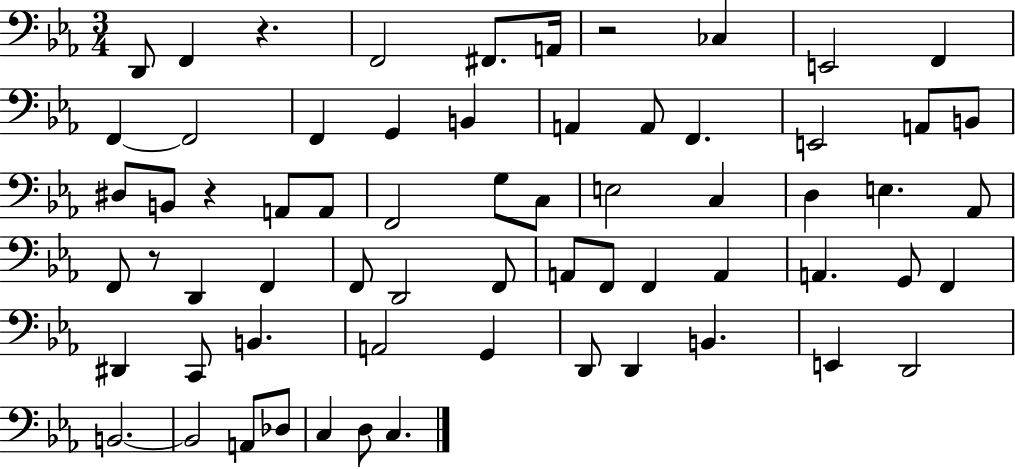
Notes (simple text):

D2/e F2/q R/q. F2/h F#2/e. A2/s R/h Cb3/q E2/h F2/q F2/q F2/h F2/q G2/q B2/q A2/q A2/e F2/q. E2/h A2/e B2/e D#3/e B2/e R/q A2/e A2/e F2/h G3/e C3/e E3/h C3/q D3/q E3/q. Ab2/e F2/e R/e D2/q F2/q F2/e D2/h F2/e A2/e F2/e F2/q A2/q A2/q. G2/e F2/q D#2/q C2/e B2/q. A2/h G2/q D2/e D2/q B2/q. E2/q D2/h B2/h. B2/h A2/e Db3/e C3/q D3/e C3/q.